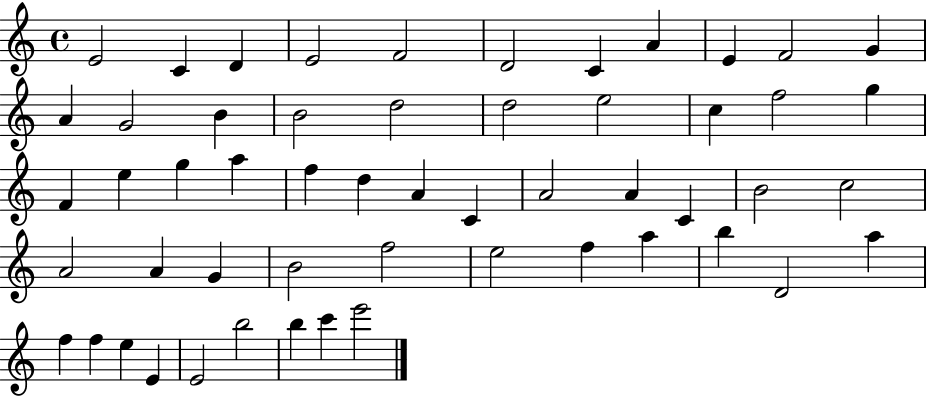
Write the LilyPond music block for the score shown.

{
  \clef treble
  \time 4/4
  \defaultTimeSignature
  \key c \major
  e'2 c'4 d'4 | e'2 f'2 | d'2 c'4 a'4 | e'4 f'2 g'4 | \break a'4 g'2 b'4 | b'2 d''2 | d''2 e''2 | c''4 f''2 g''4 | \break f'4 e''4 g''4 a''4 | f''4 d''4 a'4 c'4 | a'2 a'4 c'4 | b'2 c''2 | \break a'2 a'4 g'4 | b'2 f''2 | e''2 f''4 a''4 | b''4 d'2 a''4 | \break f''4 f''4 e''4 e'4 | e'2 b''2 | b''4 c'''4 e'''2 | \bar "|."
}